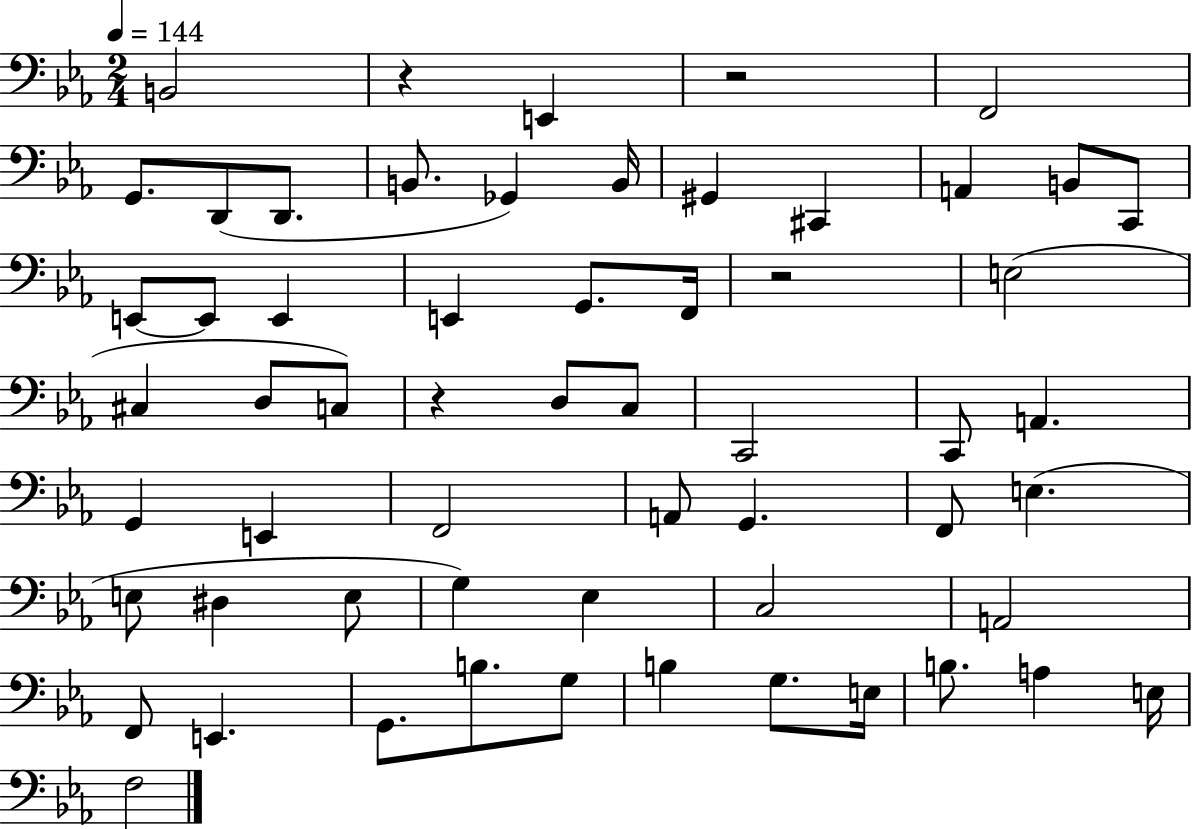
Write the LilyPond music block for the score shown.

{
  \clef bass
  \numericTimeSignature
  \time 2/4
  \key ees \major
  \tempo 4 = 144
  b,2 | r4 e,4 | r2 | f,2 | \break g,8. d,8( d,8. | b,8. ges,4) b,16 | gis,4 cis,4 | a,4 b,8 c,8 | \break e,8~ e,8 e,4 | e,4 g,8. f,16 | r2 | e2( | \break cis4 d8 c8) | r4 d8 c8 | c,2 | c,8 a,4. | \break g,4 e,4 | f,2 | a,8 g,4. | f,8 e4.( | \break e8 dis4 e8 | g4) ees4 | c2 | a,2 | \break f,8 e,4. | g,8. b8. g8 | b4 g8. e16 | b8. a4 e16 | \break f2 | \bar "|."
}